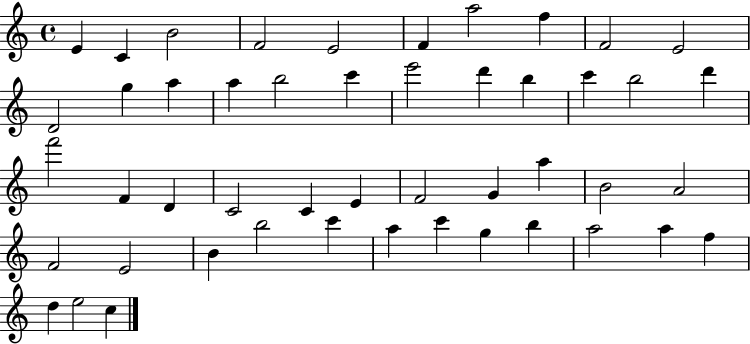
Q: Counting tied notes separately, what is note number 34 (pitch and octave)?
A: F4